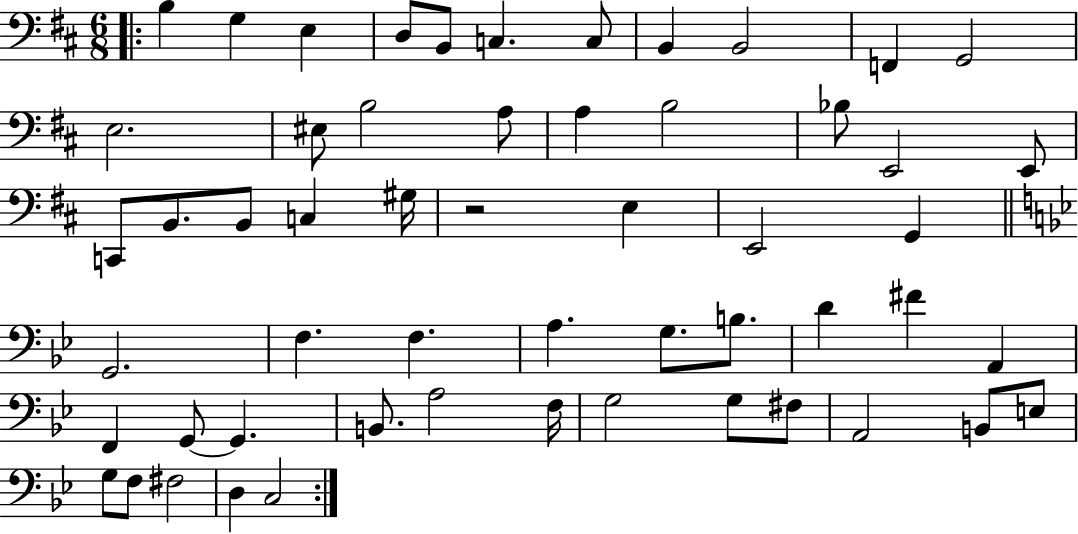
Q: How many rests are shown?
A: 1